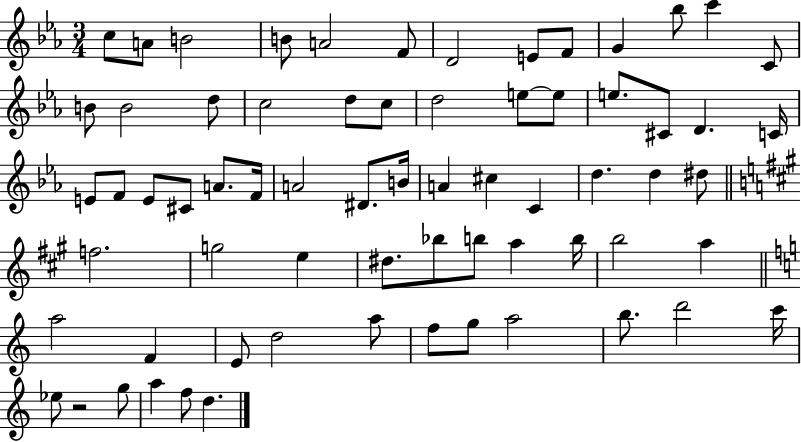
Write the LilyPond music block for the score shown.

{
  \clef treble
  \numericTimeSignature
  \time 3/4
  \key ees \major
  c''8 a'8 b'2 | b'8 a'2 f'8 | d'2 e'8 f'8 | g'4 bes''8 c'''4 c'8 | \break b'8 b'2 d''8 | c''2 d''8 c''8 | d''2 e''8~ e''8 | e''8. cis'8 d'4. c'16 | \break e'8 f'8 e'8 cis'8 a'8. f'16 | a'2 dis'8. b'16 | a'4 cis''4 c'4 | d''4. d''4 dis''8 | \break \bar "||" \break \key a \major f''2. | g''2 e''4 | dis''8. bes''8 b''8 a''4 b''16 | b''2 a''4 | \break \bar "||" \break \key c \major a''2 f'4 | e'8 d''2 a''8 | f''8 g''8 a''2 | b''8. d'''2 c'''16 | \break ees''8 r2 g''8 | a''4 f''8 d''4. | \bar "|."
}